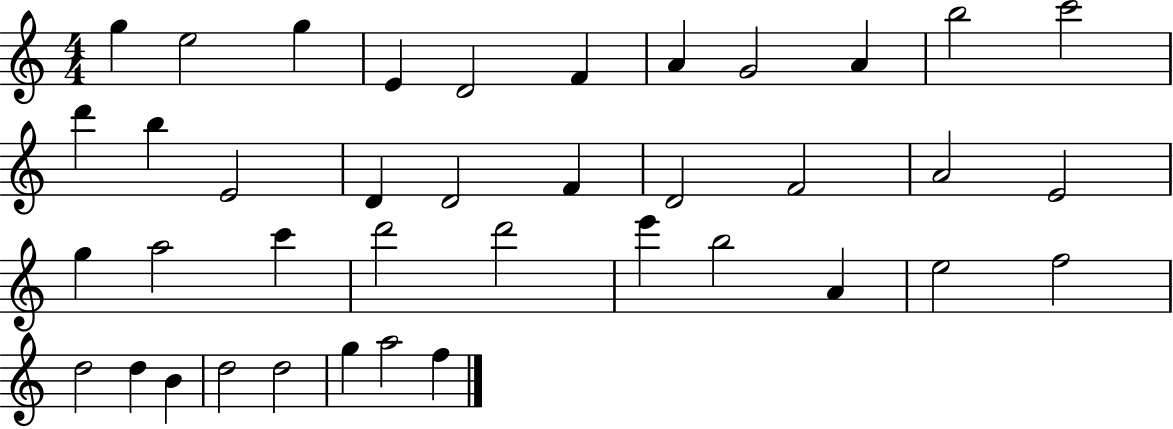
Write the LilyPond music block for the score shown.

{
  \clef treble
  \numericTimeSignature
  \time 4/4
  \key c \major
  g''4 e''2 g''4 | e'4 d'2 f'4 | a'4 g'2 a'4 | b''2 c'''2 | \break d'''4 b''4 e'2 | d'4 d'2 f'4 | d'2 f'2 | a'2 e'2 | \break g''4 a''2 c'''4 | d'''2 d'''2 | e'''4 b''2 a'4 | e''2 f''2 | \break d''2 d''4 b'4 | d''2 d''2 | g''4 a''2 f''4 | \bar "|."
}